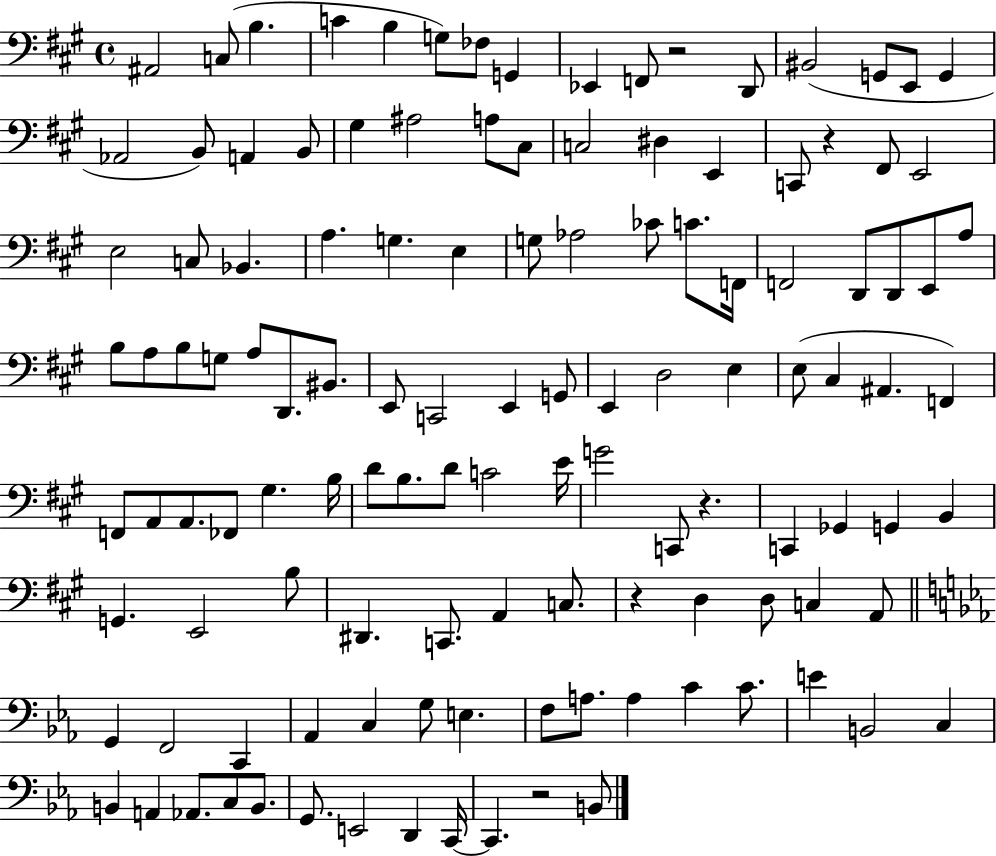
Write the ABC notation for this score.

X:1
T:
M:C
L:1/8
K:A clef=bass
^A,,4 (=C, B,3 | =C2 B,2 =G,) _F, =G,,2 | _E,,2 =F,, z4 D,, | (^B,,4 =G,, E,, =G,,2 |
_A,,4 B,,) =A,,2 B,, | G,2 ^A,4 =A, C, | =C,4 ^D,2 E,,2 | =C,, z2 F,, E,,4 |
E,4 =C, _B,,3 | A,3 =G,3 E,2 | =G, _A,4 _C =C3/2 =F,,/2 | =F,,4 D,, D,, E,, A, |
B, A, B, =G, A, D,,3/2 ^B,,3/2 | E,, =C,,4 E,,2 =G,, | E,,2 D,4 E,2 | (E, C,2 ^A,,3 =F,,2) |
=F,, A,, A,,3/2 _F,, G,3 B,/2 | D B,3/2 D =C4 E/2 | =G4 =C,, z3 | =C,,2 _G,,2 =G,,2 B,,2 |
=G,,3 E,,4 B, | ^D,,3 =C,,3/2 A,,2 =C,3/2 | z2 D,2 D, =C,2 A,, ||
K:Eb clef=bass
G,,2 F,,4 C,,2 | A,,2 C,2 G, =E,3 | F, =A,3/2 =A,2 C2 C3/2 | =E2 =B,,4 C,2 |
=B,,2 =A,,2 _A,,3/2 C, =B,,3/2 | G,,3/2 =E,,4 D,,2 C,,/2- | C,,3 z4 =B,, |]